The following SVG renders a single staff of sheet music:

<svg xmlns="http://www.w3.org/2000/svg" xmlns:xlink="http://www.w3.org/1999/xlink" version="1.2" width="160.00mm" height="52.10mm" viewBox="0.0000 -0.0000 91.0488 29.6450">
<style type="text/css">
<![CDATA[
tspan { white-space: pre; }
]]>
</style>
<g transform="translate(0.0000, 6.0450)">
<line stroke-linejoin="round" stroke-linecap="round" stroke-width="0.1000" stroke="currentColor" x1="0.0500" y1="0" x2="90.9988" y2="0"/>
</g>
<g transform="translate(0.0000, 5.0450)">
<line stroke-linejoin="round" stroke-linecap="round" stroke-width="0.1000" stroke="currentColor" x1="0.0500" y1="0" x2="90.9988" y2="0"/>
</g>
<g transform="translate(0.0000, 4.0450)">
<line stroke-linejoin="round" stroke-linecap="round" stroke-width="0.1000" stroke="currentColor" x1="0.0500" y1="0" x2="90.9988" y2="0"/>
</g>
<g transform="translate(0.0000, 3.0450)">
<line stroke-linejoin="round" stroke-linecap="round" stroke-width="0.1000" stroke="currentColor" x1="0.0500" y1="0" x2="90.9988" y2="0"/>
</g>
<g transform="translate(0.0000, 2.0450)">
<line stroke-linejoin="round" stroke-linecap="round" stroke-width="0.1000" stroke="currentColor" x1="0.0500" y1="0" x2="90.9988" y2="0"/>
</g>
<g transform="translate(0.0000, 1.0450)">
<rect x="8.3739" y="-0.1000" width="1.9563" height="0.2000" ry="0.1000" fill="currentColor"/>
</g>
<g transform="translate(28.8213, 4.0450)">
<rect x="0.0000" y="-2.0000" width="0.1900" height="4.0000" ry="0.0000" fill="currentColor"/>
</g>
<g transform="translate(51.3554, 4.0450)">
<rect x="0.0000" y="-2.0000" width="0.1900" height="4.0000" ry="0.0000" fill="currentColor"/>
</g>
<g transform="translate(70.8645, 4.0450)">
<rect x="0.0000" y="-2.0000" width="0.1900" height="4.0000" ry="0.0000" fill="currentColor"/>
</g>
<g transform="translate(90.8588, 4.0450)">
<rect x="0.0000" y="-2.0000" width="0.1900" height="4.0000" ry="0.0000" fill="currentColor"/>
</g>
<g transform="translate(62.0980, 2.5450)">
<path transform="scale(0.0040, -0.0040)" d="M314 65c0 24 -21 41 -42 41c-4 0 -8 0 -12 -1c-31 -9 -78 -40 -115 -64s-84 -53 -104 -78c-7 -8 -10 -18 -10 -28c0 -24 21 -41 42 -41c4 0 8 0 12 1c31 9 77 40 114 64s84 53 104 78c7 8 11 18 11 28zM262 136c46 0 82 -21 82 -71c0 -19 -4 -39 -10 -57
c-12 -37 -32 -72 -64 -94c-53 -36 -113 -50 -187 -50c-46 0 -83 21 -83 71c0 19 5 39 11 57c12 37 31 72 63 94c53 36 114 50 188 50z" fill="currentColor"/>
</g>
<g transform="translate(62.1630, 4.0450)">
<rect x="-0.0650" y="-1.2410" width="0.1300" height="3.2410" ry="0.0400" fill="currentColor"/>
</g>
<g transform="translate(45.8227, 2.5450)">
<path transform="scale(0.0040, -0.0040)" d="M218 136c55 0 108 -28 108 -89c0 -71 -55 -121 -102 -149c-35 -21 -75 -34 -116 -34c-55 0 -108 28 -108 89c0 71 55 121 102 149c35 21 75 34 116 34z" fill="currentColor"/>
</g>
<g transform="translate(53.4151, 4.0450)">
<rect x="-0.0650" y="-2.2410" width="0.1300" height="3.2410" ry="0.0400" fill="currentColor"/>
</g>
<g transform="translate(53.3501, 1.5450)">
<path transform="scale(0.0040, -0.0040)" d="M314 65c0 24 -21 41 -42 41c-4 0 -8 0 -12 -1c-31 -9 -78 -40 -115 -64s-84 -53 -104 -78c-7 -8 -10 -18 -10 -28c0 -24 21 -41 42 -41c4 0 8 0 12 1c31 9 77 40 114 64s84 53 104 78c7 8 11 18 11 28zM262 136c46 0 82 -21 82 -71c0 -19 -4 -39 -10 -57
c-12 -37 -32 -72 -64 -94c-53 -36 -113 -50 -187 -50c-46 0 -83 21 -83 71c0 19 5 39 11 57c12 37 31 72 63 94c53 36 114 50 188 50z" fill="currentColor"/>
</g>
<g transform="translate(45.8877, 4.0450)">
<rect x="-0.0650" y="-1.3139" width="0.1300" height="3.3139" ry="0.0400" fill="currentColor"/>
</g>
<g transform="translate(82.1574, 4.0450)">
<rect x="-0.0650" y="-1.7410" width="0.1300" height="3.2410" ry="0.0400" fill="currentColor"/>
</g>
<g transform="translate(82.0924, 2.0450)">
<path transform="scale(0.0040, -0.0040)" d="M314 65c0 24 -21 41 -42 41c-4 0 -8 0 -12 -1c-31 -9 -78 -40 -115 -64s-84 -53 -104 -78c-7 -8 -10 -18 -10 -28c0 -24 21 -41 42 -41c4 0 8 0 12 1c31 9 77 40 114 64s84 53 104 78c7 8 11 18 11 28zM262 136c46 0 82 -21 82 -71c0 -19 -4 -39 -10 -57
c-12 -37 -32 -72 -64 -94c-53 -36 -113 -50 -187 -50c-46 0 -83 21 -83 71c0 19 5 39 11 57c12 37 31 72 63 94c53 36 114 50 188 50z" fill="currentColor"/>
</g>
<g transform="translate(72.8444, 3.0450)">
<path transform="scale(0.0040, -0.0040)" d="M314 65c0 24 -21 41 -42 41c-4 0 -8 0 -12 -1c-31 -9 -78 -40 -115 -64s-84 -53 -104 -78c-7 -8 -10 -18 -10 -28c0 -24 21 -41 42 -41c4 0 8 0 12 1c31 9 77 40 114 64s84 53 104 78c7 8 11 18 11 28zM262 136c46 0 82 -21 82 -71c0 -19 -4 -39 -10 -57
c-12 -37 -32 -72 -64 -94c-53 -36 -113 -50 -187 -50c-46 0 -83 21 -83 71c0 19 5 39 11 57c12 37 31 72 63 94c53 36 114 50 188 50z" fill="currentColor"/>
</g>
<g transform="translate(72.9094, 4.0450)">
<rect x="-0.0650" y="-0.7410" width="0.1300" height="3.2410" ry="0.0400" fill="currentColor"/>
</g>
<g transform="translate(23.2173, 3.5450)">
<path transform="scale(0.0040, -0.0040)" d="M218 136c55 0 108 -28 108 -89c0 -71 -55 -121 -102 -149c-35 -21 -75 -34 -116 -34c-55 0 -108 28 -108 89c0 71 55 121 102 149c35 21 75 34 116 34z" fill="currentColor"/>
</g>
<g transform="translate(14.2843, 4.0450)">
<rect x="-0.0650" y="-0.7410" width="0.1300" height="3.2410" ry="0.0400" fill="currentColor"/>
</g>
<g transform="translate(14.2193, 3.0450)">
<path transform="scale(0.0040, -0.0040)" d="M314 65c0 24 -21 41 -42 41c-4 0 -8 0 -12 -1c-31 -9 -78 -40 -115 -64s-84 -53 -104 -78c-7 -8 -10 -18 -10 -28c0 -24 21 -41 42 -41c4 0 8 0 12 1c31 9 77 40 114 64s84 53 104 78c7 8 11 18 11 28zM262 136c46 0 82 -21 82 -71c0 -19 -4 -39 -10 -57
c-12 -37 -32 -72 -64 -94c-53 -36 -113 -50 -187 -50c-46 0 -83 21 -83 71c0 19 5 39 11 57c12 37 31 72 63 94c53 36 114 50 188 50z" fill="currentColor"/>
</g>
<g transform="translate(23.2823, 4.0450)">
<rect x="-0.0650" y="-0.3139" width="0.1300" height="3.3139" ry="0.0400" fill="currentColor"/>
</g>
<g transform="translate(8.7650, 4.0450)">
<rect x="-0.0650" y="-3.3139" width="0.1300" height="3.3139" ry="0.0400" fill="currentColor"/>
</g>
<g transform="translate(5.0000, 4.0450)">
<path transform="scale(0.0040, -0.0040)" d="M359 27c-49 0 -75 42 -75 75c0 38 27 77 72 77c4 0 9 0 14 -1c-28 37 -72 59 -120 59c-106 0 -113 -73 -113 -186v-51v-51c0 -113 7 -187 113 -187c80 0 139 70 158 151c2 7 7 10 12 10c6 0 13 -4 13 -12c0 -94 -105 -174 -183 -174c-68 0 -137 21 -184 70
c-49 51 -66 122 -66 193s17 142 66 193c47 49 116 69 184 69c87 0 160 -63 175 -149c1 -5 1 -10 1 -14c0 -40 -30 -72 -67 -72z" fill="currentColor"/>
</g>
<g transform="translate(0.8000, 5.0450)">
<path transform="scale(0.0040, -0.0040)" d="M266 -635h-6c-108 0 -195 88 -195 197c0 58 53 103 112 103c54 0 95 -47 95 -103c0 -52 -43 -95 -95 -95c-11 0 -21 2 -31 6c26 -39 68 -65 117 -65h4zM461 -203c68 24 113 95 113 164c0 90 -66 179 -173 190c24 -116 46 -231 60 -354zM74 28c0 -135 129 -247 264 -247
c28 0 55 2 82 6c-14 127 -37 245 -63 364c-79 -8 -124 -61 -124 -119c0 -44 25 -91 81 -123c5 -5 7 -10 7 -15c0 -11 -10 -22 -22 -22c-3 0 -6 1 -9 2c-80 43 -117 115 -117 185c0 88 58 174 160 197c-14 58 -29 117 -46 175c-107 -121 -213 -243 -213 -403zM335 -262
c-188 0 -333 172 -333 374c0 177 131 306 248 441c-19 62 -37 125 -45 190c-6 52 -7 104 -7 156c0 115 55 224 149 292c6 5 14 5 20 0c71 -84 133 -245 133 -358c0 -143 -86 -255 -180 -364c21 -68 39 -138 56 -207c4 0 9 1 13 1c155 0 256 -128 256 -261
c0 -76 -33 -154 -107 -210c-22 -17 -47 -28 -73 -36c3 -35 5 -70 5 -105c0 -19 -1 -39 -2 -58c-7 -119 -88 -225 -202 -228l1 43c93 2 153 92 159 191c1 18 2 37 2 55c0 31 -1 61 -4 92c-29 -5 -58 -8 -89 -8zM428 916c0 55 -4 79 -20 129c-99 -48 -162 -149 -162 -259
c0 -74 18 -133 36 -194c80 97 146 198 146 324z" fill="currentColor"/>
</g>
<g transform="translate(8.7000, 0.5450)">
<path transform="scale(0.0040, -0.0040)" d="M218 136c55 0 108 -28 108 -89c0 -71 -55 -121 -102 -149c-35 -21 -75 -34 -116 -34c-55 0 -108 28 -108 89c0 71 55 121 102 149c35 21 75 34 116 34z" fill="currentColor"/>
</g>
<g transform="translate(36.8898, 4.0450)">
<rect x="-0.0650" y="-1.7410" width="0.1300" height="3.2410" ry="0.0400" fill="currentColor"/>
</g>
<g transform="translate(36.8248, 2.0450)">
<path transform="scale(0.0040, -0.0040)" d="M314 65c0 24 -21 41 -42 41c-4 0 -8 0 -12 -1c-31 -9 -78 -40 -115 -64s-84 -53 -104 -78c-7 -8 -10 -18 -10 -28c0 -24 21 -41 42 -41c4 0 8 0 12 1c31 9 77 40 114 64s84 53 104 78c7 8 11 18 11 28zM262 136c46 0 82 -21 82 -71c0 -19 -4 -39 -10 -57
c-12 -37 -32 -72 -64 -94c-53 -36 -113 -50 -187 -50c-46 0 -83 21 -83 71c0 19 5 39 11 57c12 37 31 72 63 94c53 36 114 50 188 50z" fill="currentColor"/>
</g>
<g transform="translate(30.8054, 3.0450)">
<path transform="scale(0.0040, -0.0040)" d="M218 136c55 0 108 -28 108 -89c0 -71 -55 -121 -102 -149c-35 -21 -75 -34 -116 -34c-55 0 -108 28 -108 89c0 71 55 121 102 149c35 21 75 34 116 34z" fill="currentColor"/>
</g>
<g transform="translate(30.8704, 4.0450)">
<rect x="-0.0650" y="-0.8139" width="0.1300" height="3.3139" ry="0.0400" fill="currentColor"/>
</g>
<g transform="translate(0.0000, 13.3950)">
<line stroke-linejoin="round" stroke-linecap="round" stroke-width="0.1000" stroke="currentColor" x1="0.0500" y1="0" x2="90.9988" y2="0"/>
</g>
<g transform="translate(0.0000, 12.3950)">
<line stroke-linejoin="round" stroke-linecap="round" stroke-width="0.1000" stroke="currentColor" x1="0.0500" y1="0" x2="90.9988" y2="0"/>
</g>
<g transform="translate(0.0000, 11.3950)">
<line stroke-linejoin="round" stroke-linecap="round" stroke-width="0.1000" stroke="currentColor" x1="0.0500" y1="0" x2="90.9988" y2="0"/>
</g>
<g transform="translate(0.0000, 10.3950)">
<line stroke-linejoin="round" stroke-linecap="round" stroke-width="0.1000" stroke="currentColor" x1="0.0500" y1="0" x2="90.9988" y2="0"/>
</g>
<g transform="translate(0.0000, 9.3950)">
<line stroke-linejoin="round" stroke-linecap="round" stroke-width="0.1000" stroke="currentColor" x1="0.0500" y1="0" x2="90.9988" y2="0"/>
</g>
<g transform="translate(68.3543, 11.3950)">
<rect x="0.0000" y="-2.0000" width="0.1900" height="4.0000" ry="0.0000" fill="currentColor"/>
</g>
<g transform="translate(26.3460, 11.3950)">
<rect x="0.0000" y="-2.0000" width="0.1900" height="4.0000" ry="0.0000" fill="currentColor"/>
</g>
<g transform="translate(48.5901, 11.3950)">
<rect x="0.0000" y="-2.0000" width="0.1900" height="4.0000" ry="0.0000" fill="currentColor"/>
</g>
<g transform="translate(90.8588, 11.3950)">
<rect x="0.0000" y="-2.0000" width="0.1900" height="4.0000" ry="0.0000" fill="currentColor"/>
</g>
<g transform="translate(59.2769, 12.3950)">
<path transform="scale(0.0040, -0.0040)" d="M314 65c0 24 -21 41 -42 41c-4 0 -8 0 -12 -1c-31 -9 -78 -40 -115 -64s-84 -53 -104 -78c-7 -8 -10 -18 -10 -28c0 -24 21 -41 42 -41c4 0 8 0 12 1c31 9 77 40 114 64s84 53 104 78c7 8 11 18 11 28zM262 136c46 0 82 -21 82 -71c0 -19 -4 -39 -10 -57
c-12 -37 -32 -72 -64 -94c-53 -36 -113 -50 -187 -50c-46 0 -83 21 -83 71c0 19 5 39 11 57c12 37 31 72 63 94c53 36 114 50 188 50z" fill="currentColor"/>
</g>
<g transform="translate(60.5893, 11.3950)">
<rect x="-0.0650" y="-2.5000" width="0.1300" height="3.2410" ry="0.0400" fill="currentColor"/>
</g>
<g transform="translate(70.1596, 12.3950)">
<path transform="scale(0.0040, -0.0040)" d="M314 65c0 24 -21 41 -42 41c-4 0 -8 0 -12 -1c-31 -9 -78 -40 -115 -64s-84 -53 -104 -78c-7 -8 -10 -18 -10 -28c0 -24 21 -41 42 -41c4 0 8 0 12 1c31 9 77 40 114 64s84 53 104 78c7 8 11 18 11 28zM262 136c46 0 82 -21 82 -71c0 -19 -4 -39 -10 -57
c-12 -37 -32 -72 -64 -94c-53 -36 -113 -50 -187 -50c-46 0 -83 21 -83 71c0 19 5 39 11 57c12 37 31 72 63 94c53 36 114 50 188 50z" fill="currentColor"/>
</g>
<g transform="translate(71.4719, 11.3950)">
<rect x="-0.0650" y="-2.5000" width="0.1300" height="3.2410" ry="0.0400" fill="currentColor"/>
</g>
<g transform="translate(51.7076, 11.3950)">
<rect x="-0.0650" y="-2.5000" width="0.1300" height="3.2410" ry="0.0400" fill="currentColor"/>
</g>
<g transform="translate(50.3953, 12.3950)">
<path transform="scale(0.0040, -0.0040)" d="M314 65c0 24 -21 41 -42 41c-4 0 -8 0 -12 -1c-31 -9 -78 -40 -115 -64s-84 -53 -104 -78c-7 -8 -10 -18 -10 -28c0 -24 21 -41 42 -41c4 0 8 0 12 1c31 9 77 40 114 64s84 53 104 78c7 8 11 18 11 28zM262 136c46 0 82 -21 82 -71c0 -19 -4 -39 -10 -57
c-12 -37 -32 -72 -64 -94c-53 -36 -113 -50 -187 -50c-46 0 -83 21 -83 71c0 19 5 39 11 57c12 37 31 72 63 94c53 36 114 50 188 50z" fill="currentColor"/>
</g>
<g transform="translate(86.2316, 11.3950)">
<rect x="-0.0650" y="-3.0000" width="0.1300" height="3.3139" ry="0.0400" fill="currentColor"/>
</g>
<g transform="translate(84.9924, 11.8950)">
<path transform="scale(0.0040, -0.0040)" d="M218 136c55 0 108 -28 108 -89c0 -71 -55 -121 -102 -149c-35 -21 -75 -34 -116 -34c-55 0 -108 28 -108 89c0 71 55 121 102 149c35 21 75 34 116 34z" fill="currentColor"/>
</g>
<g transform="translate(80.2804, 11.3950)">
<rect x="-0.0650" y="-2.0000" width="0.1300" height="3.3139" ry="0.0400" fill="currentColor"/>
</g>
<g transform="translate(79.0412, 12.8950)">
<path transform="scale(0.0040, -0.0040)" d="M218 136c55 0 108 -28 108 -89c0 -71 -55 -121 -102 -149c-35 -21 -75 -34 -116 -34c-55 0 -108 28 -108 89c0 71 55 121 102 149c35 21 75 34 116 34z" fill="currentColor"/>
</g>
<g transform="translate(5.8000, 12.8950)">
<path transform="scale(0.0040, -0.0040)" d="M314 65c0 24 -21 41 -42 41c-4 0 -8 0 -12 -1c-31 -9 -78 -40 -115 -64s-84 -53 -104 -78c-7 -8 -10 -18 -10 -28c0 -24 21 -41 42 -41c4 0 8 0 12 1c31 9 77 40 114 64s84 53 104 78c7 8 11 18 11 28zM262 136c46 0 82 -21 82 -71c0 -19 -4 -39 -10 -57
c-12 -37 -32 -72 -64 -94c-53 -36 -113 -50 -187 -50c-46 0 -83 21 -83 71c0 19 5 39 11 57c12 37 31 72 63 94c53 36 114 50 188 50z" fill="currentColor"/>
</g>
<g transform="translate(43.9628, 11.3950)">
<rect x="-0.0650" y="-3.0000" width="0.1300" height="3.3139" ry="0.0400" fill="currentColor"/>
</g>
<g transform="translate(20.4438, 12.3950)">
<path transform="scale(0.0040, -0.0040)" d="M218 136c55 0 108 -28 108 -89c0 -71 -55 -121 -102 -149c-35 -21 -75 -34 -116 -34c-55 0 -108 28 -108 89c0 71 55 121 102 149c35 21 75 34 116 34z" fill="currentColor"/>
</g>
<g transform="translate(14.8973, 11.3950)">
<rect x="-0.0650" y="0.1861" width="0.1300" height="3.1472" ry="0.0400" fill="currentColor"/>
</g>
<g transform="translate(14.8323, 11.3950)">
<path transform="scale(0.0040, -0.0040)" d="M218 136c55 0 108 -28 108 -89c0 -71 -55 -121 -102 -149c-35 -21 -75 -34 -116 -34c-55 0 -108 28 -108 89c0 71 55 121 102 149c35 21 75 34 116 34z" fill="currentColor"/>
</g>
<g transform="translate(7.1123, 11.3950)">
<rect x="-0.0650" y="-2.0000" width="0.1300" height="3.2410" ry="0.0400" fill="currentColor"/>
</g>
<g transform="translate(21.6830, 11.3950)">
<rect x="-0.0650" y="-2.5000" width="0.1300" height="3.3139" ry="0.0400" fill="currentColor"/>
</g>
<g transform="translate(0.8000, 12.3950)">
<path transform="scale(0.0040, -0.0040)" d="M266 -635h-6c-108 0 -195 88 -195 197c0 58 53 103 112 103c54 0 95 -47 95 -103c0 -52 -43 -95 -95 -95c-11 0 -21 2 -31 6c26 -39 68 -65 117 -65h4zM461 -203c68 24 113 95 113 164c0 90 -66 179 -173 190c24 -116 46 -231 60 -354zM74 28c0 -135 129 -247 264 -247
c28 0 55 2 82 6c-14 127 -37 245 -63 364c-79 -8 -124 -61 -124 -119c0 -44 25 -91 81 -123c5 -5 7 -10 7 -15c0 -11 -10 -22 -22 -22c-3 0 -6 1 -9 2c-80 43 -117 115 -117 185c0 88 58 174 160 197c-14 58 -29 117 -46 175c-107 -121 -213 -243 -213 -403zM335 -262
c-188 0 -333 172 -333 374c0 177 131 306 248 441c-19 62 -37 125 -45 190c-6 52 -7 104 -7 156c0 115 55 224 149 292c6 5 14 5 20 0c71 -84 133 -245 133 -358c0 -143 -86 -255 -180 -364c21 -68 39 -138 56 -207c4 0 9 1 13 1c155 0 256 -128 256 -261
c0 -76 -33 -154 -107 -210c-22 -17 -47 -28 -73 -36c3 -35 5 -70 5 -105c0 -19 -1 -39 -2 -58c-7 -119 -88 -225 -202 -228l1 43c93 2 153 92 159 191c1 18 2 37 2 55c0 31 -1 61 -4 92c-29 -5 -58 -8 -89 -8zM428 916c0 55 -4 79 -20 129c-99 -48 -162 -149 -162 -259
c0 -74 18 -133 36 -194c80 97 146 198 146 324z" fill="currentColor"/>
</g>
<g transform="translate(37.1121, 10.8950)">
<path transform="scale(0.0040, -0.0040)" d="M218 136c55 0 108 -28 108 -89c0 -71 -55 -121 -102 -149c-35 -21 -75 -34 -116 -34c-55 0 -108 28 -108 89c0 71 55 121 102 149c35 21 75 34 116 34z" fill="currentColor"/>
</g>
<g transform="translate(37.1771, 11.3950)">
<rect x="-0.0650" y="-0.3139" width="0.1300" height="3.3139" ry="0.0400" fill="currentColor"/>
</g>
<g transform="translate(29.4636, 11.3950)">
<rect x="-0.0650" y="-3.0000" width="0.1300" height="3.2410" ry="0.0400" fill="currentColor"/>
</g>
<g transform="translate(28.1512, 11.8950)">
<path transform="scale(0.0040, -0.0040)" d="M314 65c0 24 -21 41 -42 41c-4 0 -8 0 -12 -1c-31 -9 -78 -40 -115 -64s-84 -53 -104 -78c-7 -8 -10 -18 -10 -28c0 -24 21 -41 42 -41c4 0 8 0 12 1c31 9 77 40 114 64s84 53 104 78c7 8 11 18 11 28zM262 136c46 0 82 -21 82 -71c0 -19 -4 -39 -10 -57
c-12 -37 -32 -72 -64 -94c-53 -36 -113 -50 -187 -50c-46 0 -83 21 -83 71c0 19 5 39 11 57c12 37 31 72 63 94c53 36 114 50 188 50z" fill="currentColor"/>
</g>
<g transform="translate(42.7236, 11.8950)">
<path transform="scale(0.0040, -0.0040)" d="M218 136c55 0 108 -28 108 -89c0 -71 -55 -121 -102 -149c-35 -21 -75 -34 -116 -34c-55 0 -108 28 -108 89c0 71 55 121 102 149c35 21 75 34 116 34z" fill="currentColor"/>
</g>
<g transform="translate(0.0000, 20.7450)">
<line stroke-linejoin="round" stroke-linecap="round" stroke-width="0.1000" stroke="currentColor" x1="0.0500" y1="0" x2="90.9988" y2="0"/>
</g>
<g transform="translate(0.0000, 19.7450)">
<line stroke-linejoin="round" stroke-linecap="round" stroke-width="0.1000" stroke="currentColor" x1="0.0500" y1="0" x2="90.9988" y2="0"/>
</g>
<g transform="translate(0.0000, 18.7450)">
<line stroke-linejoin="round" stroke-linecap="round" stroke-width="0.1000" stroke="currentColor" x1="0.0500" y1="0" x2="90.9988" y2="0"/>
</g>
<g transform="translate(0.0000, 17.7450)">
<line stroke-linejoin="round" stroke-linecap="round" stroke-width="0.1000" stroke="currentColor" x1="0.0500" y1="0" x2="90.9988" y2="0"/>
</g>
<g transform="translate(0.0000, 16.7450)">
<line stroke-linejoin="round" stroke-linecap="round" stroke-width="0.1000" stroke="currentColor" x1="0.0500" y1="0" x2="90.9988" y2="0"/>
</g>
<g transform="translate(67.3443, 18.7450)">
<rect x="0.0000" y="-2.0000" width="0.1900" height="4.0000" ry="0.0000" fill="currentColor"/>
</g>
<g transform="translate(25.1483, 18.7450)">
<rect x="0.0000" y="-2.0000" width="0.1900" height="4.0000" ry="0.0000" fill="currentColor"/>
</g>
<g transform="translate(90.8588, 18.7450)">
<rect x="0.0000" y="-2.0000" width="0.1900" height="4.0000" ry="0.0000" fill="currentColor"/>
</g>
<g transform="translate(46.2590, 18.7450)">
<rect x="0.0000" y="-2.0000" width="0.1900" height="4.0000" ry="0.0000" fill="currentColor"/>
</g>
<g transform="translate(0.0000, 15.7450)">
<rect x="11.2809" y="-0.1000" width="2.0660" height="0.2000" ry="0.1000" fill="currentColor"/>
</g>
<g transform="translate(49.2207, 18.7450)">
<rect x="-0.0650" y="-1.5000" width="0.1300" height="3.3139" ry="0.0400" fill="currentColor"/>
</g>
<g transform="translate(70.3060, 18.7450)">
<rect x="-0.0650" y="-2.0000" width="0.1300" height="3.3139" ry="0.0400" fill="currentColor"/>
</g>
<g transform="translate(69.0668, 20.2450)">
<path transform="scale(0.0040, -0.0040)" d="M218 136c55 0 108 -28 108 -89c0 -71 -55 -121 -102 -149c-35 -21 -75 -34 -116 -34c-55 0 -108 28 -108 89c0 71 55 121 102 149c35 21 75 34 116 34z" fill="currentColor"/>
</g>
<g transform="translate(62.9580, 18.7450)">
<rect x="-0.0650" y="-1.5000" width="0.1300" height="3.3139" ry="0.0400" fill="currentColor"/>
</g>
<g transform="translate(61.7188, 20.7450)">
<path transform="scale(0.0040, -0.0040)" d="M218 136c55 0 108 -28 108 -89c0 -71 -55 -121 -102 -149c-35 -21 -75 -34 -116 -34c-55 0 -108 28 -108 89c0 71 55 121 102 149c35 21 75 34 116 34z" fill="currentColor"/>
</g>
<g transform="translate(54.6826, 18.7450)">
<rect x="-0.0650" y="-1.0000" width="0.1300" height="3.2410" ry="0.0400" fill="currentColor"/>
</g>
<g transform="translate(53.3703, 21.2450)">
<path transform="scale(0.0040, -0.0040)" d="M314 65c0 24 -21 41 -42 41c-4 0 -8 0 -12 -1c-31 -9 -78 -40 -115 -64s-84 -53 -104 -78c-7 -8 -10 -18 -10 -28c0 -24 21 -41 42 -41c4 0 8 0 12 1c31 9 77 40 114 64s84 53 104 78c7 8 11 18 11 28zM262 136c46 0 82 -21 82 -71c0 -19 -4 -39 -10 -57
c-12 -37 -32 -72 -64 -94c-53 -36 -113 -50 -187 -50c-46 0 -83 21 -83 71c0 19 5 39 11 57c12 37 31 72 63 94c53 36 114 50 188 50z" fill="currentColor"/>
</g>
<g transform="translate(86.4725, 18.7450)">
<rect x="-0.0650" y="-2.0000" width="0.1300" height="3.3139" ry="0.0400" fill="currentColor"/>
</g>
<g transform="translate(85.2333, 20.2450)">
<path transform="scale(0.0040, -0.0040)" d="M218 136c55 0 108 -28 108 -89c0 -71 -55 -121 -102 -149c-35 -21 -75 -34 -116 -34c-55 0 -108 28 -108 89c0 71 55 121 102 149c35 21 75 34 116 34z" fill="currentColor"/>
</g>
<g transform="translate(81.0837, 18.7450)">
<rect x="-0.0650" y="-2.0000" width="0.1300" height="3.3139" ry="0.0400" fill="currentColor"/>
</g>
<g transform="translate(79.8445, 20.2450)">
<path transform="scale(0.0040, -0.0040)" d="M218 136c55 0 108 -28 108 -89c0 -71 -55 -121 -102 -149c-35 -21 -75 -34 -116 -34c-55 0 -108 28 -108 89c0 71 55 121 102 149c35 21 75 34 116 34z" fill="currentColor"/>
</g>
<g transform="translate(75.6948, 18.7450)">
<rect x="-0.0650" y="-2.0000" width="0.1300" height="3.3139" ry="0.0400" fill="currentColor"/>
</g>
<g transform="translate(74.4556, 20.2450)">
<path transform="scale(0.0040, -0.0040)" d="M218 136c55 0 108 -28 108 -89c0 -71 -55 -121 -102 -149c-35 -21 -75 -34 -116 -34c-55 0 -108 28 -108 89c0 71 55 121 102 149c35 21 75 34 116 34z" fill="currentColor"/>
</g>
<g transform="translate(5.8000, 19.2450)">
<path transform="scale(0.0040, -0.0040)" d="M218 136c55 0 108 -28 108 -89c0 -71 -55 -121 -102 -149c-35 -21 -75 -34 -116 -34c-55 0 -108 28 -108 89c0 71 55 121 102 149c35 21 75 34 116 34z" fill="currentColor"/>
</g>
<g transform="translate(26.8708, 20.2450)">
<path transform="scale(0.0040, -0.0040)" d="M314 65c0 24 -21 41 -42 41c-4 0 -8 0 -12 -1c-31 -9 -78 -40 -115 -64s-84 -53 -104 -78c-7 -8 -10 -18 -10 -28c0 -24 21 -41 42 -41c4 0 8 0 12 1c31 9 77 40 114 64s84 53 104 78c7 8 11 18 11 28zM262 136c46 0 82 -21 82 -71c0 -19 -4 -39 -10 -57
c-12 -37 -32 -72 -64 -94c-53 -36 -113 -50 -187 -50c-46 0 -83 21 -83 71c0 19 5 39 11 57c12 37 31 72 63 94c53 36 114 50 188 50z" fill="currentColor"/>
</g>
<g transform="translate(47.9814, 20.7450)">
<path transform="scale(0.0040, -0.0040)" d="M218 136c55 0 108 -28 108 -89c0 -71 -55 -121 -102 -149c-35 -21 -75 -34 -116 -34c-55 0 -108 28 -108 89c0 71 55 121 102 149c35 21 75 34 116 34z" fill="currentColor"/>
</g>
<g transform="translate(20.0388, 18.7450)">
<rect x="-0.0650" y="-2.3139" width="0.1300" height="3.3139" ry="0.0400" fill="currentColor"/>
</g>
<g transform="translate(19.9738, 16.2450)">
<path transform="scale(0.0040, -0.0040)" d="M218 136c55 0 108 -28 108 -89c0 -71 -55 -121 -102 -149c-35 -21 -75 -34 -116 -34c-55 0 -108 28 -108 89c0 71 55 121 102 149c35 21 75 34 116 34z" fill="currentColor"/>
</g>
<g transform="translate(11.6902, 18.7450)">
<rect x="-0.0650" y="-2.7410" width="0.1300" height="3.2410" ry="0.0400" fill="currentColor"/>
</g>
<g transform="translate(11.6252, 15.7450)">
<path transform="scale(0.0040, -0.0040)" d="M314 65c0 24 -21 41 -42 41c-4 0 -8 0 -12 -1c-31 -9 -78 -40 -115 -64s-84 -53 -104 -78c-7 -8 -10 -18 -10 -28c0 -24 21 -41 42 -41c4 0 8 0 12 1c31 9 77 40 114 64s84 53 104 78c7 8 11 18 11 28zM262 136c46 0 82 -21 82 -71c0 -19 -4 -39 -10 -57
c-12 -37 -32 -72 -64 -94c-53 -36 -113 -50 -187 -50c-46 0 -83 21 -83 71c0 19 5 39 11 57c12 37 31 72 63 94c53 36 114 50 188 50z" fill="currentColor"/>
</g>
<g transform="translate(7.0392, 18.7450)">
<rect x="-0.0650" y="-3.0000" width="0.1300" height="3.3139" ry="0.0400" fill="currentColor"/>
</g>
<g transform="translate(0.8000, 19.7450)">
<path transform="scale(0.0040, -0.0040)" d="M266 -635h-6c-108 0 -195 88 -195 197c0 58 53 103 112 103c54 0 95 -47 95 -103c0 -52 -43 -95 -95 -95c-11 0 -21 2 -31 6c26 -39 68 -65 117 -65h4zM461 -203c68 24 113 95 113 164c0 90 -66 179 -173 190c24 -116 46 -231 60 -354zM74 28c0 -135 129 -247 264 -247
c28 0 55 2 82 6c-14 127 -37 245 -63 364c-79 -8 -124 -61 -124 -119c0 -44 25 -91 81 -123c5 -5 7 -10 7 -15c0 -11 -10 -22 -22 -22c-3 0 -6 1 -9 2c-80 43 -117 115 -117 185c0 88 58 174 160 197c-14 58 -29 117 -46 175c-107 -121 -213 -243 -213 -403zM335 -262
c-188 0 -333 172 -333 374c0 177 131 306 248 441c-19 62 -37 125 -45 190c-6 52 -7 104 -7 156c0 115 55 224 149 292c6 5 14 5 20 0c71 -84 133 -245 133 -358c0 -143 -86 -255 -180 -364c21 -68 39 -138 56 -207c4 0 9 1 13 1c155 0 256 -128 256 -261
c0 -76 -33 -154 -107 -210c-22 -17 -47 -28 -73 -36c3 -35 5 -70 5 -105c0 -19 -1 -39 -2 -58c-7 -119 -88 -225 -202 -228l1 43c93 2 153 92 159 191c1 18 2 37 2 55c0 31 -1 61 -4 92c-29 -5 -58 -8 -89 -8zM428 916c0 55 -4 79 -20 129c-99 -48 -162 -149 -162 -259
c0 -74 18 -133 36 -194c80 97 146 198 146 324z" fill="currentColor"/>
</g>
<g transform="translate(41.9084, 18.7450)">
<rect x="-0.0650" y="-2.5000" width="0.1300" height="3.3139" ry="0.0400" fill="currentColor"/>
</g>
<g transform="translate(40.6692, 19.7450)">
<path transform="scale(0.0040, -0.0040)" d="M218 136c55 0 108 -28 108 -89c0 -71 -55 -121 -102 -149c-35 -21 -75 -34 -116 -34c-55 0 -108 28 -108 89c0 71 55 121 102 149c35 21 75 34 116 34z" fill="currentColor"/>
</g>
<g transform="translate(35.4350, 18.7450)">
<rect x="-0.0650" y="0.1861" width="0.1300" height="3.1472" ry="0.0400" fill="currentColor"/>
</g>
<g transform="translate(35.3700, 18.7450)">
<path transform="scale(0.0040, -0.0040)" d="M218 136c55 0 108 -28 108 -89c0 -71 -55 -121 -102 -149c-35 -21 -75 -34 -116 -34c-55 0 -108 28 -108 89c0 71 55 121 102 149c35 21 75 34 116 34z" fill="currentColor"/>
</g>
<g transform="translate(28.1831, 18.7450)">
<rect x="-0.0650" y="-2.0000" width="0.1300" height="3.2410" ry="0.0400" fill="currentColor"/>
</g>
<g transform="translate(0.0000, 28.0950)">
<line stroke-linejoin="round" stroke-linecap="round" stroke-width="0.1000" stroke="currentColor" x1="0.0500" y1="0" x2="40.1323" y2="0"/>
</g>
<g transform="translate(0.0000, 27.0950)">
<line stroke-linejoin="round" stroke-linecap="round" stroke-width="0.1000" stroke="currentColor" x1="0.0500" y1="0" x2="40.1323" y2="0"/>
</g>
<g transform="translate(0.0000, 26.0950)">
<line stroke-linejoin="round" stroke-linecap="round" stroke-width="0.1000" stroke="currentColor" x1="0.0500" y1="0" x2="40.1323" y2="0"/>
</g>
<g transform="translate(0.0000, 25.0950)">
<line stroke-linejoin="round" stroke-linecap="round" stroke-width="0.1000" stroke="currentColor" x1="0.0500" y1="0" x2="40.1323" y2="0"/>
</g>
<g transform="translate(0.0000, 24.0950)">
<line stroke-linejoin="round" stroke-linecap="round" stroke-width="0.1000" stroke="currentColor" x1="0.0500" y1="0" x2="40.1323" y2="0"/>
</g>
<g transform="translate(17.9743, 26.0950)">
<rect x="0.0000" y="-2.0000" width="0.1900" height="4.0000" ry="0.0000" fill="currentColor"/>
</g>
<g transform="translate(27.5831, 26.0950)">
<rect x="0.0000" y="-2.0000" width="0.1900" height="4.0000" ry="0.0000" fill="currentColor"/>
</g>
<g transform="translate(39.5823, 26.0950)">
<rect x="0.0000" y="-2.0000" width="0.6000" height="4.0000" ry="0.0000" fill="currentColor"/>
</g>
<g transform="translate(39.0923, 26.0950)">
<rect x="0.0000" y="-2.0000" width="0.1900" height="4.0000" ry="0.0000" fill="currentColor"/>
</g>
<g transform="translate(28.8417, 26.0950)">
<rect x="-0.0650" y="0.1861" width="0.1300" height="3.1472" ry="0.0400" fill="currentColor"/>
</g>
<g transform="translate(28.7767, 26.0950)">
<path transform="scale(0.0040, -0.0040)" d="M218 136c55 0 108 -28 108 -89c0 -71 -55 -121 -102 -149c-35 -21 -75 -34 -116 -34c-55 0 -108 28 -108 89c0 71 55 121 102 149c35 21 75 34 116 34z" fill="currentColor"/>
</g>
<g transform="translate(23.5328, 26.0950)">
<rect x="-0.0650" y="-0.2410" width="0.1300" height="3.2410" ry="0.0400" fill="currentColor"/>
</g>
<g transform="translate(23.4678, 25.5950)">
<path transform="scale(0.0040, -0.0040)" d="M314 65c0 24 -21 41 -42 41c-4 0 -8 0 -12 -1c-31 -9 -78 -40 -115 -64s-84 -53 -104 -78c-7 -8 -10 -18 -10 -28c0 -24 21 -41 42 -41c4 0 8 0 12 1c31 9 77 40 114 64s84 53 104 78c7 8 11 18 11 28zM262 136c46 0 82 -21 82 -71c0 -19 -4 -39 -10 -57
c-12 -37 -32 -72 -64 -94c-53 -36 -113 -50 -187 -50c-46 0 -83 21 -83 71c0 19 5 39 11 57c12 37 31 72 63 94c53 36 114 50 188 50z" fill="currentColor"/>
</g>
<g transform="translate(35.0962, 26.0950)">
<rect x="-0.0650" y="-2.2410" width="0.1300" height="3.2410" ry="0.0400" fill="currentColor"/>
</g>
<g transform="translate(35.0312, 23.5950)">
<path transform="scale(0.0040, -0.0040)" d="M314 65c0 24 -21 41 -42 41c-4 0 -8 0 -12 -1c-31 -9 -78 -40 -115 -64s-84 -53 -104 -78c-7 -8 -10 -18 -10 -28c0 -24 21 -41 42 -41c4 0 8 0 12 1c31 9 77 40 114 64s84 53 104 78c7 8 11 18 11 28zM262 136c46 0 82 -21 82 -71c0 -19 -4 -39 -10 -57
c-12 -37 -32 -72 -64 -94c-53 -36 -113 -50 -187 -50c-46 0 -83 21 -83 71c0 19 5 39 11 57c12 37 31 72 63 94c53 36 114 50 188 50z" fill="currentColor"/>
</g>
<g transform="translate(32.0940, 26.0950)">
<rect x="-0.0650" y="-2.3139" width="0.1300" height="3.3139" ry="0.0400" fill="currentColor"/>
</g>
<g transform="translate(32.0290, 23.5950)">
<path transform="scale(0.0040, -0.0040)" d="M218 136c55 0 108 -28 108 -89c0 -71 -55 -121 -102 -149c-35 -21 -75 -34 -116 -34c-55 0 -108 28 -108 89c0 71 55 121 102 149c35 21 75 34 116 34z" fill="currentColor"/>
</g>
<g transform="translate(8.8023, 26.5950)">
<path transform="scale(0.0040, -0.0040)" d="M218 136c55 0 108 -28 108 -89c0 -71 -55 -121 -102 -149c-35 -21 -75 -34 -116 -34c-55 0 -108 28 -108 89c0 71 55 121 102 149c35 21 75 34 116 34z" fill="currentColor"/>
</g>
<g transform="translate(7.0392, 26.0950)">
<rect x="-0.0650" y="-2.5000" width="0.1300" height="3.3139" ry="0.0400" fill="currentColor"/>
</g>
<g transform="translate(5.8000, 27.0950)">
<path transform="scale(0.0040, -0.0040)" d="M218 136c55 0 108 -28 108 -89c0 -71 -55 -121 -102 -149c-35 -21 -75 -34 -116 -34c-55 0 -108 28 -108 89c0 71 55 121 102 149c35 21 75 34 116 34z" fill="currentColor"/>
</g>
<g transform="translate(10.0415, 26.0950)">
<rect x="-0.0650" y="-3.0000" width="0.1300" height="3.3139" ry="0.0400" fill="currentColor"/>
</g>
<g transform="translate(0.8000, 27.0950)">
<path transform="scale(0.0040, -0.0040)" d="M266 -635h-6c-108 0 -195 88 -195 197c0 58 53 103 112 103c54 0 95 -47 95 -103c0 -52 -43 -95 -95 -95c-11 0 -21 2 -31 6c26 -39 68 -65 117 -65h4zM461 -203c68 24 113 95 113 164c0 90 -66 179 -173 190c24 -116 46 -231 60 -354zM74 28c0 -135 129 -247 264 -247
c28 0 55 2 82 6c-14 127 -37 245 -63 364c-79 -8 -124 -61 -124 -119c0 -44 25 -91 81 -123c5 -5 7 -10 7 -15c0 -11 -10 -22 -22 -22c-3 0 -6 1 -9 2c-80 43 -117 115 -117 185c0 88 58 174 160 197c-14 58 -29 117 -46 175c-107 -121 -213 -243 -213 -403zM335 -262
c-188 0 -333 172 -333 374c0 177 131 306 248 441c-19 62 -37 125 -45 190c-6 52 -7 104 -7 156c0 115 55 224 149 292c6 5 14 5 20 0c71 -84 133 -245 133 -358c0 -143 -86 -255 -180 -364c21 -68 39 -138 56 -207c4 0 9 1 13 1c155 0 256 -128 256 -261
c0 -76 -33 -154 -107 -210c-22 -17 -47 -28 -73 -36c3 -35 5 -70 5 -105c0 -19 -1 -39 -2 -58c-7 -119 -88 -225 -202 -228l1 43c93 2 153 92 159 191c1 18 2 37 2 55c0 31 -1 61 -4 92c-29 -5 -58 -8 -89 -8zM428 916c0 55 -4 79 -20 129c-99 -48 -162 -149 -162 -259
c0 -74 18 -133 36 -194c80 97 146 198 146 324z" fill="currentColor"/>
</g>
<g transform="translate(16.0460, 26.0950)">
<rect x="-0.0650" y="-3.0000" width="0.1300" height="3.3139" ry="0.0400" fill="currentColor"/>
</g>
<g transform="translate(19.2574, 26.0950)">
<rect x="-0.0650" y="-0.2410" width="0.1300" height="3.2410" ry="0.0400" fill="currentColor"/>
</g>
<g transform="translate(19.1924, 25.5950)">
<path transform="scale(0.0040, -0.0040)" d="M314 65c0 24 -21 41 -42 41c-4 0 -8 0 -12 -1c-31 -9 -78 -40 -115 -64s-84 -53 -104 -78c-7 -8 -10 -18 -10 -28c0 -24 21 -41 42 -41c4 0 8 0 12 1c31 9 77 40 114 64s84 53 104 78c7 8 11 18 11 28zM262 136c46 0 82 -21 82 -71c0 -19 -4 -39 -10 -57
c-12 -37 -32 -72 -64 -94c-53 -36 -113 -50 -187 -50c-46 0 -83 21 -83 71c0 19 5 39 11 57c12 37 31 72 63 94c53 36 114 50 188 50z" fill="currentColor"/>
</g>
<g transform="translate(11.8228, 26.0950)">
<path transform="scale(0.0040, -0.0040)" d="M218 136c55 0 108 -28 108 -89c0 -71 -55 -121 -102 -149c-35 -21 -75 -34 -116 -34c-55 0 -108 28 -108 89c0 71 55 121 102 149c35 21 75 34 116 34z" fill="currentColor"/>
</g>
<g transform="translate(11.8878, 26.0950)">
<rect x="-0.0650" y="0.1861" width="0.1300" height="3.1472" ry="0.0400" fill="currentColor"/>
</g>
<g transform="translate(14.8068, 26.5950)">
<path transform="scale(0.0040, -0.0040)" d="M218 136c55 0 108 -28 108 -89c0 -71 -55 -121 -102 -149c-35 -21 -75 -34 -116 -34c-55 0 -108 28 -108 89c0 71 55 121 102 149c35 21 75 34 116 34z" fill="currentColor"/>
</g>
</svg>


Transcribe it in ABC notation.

X:1
T:
M:C
L:1/8
K:C
b2 d4 c2 | d2 f4 e2 | g4 e4 | d4 f4 |
F4 B2 G2 | A4 c2 A2 | G4 G4 | G4 F2 A2 |
A2 a4 g2 | F4 B2 G2 | E2 D4 E2 | F2 F2 F2 F2 |
G2 A2 B2 A2 | c4 c4 | B2 g2 g4 |]